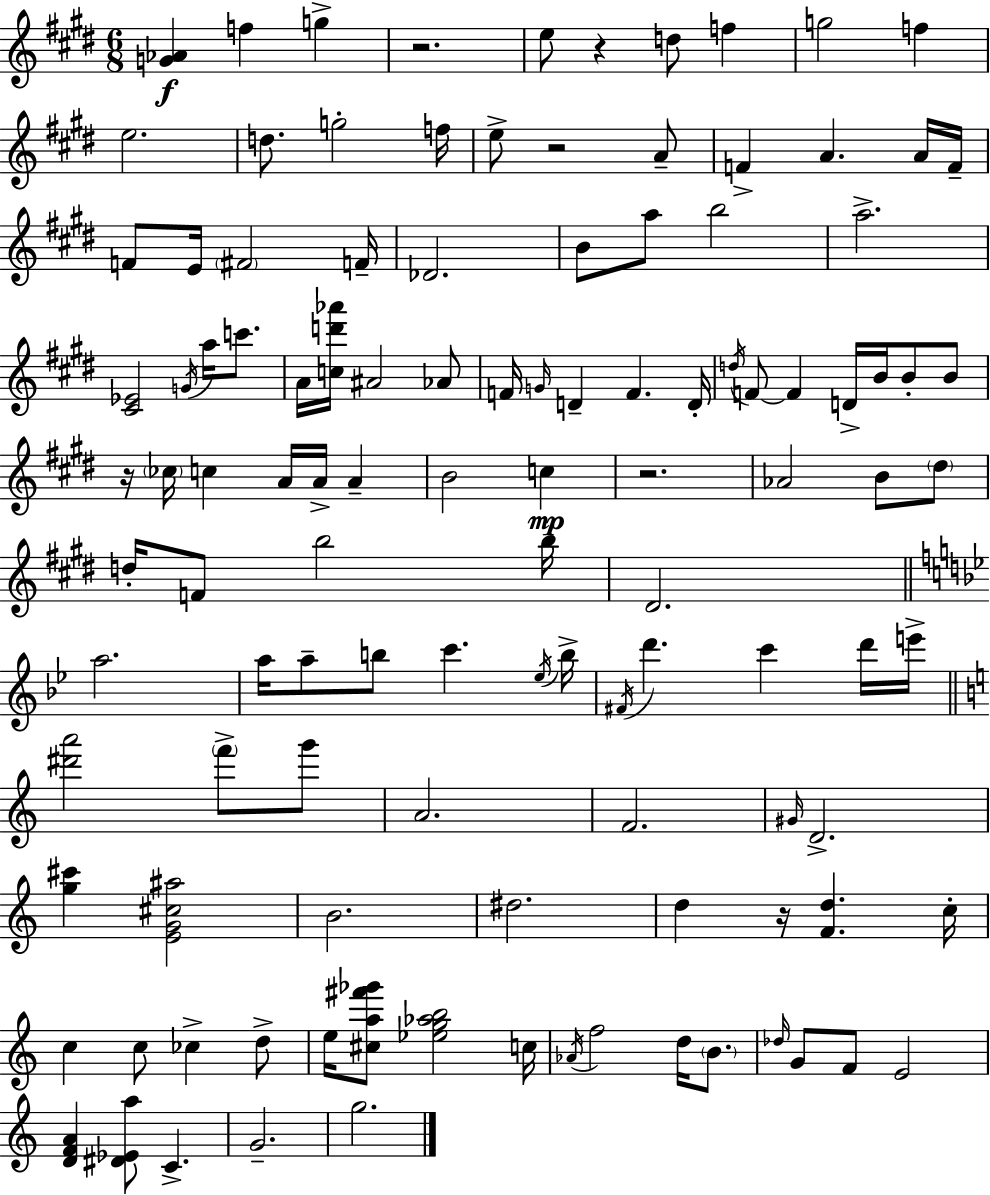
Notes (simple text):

[G4,Ab4]/q F5/q G5/q R/h. E5/e R/q D5/e F5/q G5/h F5/q E5/h. D5/e. G5/h F5/s E5/e R/h A4/e F4/q A4/q. A4/s F4/s F4/e E4/s F#4/h F4/s Db4/h. B4/e A5/e B5/h A5/h. [C#4,Eb4]/h {G4/s} A5/s C6/e. A4/s [C5,D6,Ab6]/s A#4/h Ab4/e F4/s {G4/s} D4/q F4/q. D4/s {D5/s} F4/e F4/q D4/s B4/s B4/e B4/e R/s Cb5/s C5/q A4/s A4/s A4/q B4/h C5/q R/h. Ab4/h B4/e D#5/e D5/s F4/e B5/h B5/s D#4/h. A5/h. A5/s A5/e B5/e C6/q. {Eb5/s} B5/s {F#4/s} D6/q. C6/q D6/s E6/s [D#6,A6]/h F6/e G6/e A4/h. F4/h. {G#4/s} D4/h. [G5,C#6]/q [E4,G4,C#5,A#5]/h B4/h. D#5/h. D5/q R/s [F4,D5]/q. C5/s C5/q C5/e Cb5/q D5/e E5/s [C#5,A5,F#6,Gb6]/e [Eb5,G5,Ab5,B5]/h C5/s {Ab4/s} F5/h D5/s B4/e. {Db5/s} G4/e F4/e E4/h [D4,F4,A4]/q [D#4,Eb4,A5]/e C4/q. G4/h. G5/h.